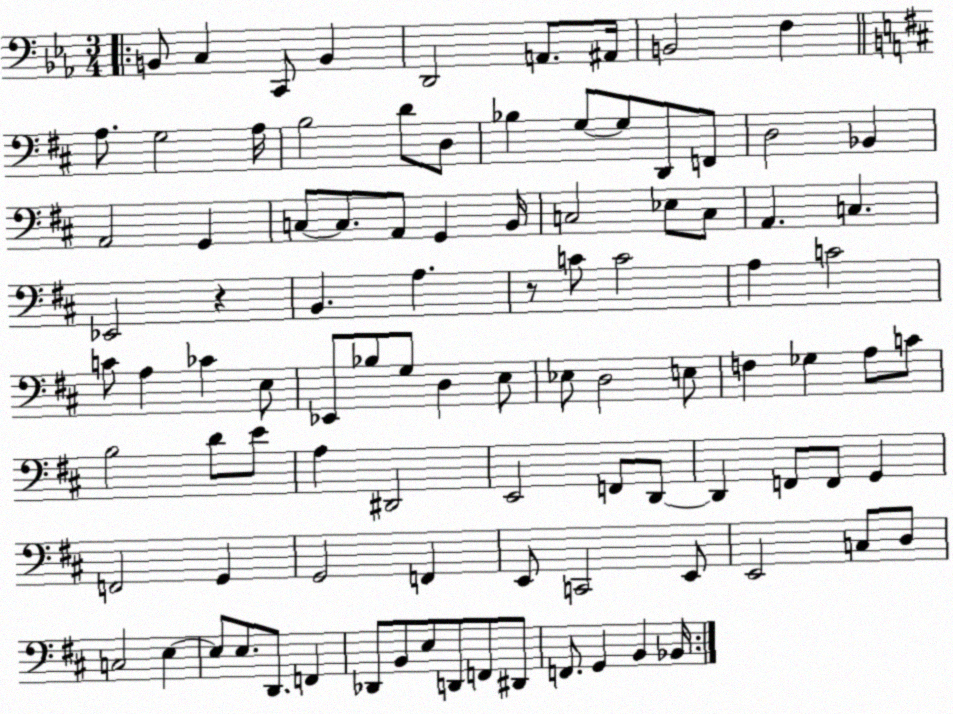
X:1
T:
M:3/4
L:1/8
K:Eb clef=bass
|: =B,, C,2 C,, =B,,2 | D,,4 =A,,3/2 ^A,,/2 | =B,,4 F,2 ||
K:Bm clef=bass
A,3/2 G,4 A,/2 | B,4 D D, | _B,2 G,- G, D,, =F,, | D,4 _B,,2 |
A,,4 G,,2 | =C,- =C,3/2 A,, G,,2 B,,/2 | =C,4 _E, =C, | A,,3 =C,3 |
_E,,4 z2 | B,,3 A,3 | z =C =C4 | A,2 =C4 |
=C A,2 _C2 E, | _E,, _B, G, D,2 =E, | _E, D,4 =E, | =F,2 _G,2 A, =C |
B,4 D E | A,2 ^D,,4 | E,,4 =F,, D,,- | D,,2 =F,, =F,, G,,2 |
=F,,4 G,,2 | G,,4 =F,,2 | E,, =C,,4 E,, | E,,4 =C, D, |
=C,4 E,2- | E, E,3/2 D,,3/2 =F,,2 | _D,, B,, E, =D,, =F,, ^D,, | =F,,3/2 G,,2 B,,2 _B,,/2 :|